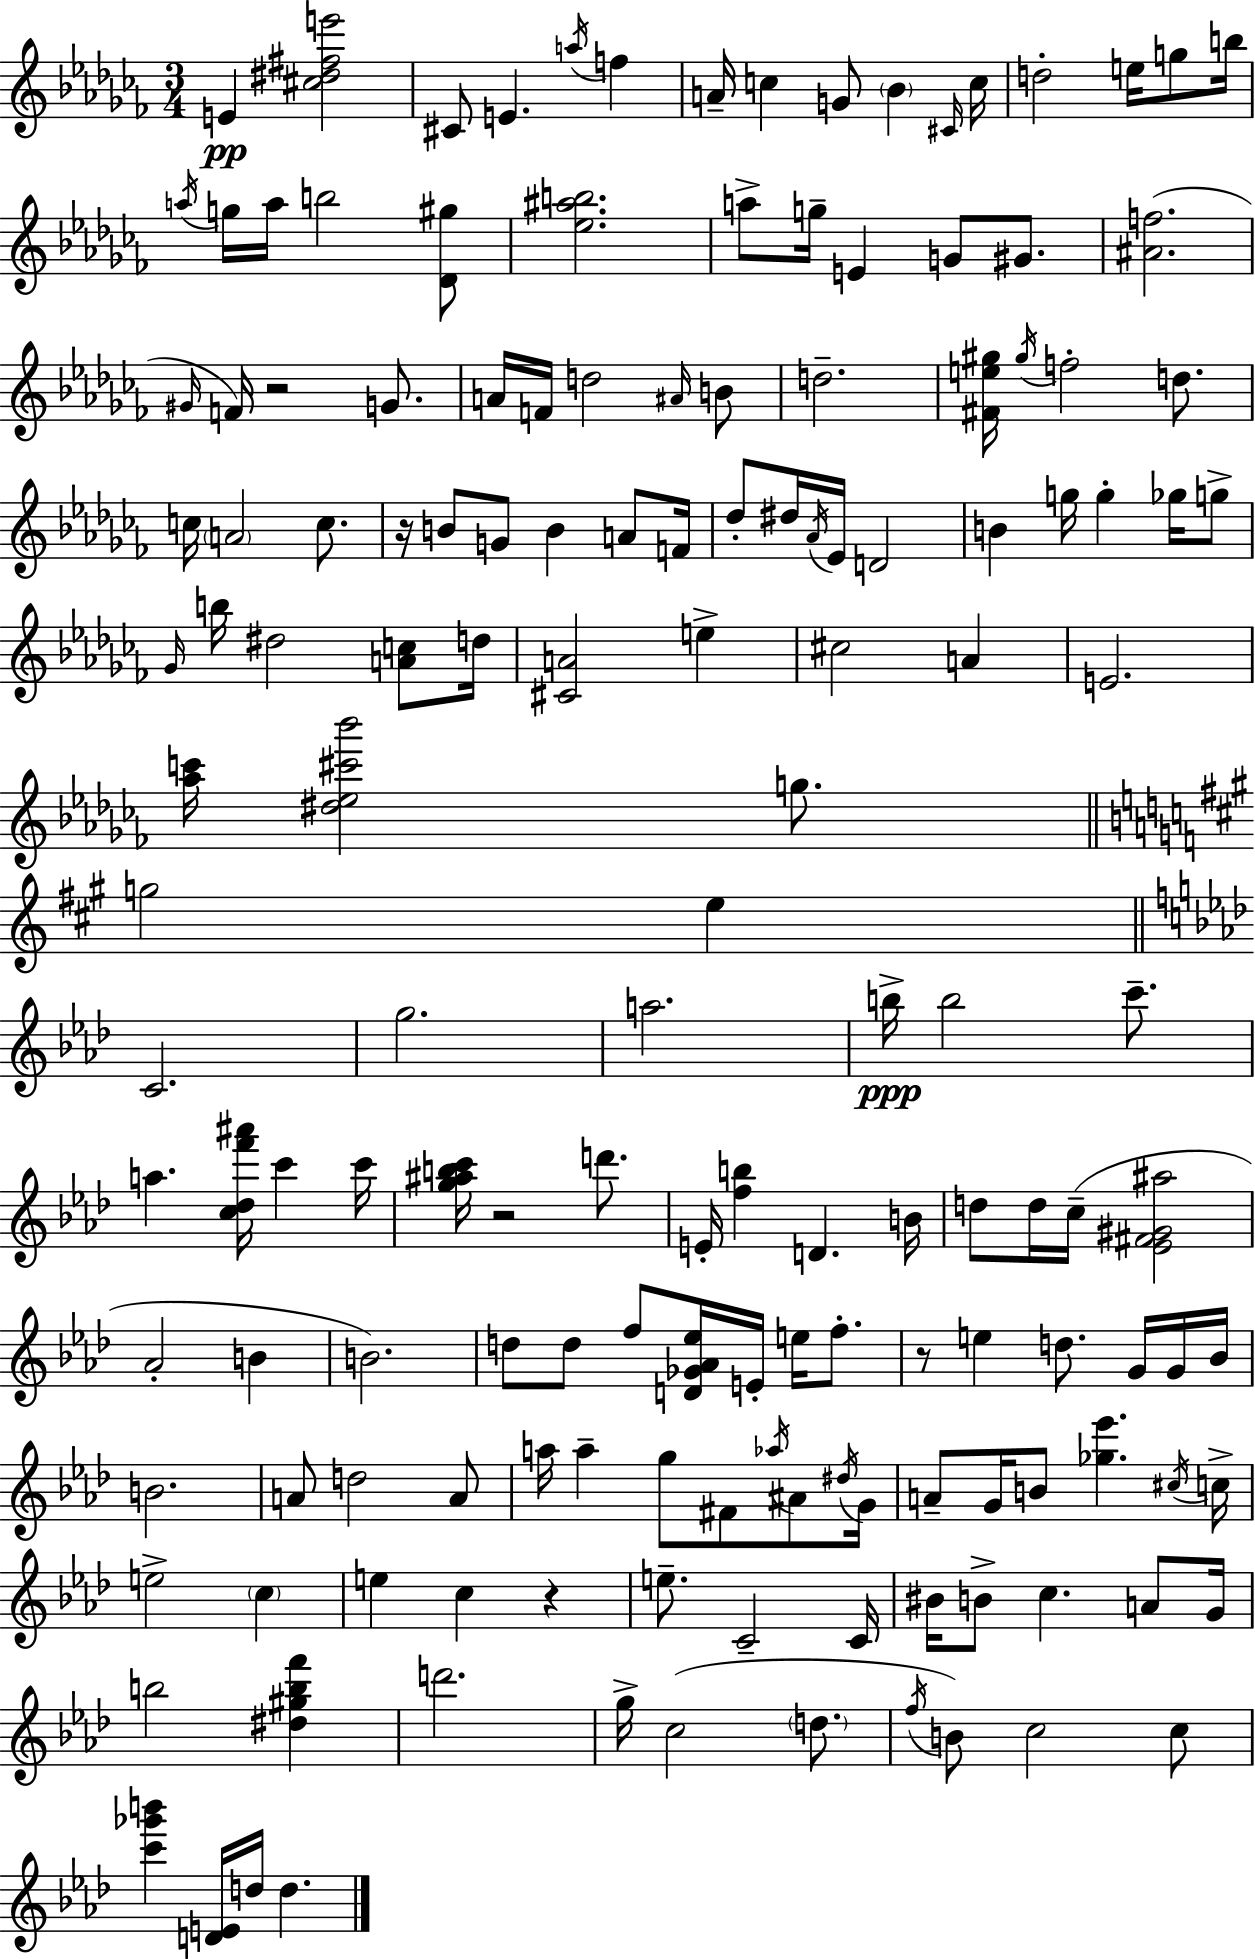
X:1
T:
M:3/4
L:1/8
K:Abm
!pp!=E2 [^c^d^f=e']4 | ^C =E3 {/=a/2} =f2 | !tenuto!=A/2 =c2 =G B2 {^C/2} =c/2 | .=d4 =e/2 =g =b/2 |
{/=a/2} =g/2 =a/2 =b4 [D^g] | [e^a=b]6 | !accent!=a !tenuto!=g/2 =E2 =G ^G3/2 | ([^A=f]6 |
{^G/2} =F/2) z4 =G3/2 | =A/2 =F/2 =d4 {^A/2} =B | !tenuto!=d6 | [^F=e^g]/2 {/^g/2} .=f4 =d3/2 |
=c/2 =A4 =c3/2 | z/2 =B =G =B2 =A =F/2 | .d ^d/2 {/A/2} E/2 =D4 | =B2 =g/2 .=g2 _g/2 !accent!=g |
{G/2} =b/2 ^d4 [=A=c] =d/2 | [^C=A]4 !accent!=e2 | ^c4 =A2 | =E6 |
[a=c']/2 [^de^c'b']4 =g3/2 ||
K:A
=g4 e2 ||
K:Ab
C6 | g6 | =a6 | !ppp!!accent!=b/2 =b4 !tenuto!c'3/2 |
=a3 [cdf'^a']/2 c'2 c'/2 | [g^a=bc']/2 z4 =d'3/2 | .=E/2 [f=b]2 =D3 =B/2 | =d =d/2 (!tenuto!c/2 [E^F^G^a]4 |
.A4 =B2 | =B6) | =d =d f [=D_GAe]/2 .=E/2 =e/2 .f3/2 | z =e2 =d3/2 G/2 G/2 B/2 |
=B6 | =A =d4 =A | =a/2 !tenuto!=a2 g ^F {/_a/2} ^A {/^d/2} G/2 | !tenuto!=A G/2 =B [_ge']3 {/^c/2} !accent!=c/2 |
!accent!=e4 c2 | =e2 c2 z2 | !tenuto!=e3/2 !tenuto!C4 C/2 | ^B/2 !accent!=B c3 =A G/2 |
=b4 [^d^g=bf']2 | =d'6 | !accent!g/2 (c4 =d3/2 | {/f/2} =B) c4 c |
[c'_g'=b']2 [=D=E]/2 =d/2 =d3 |]